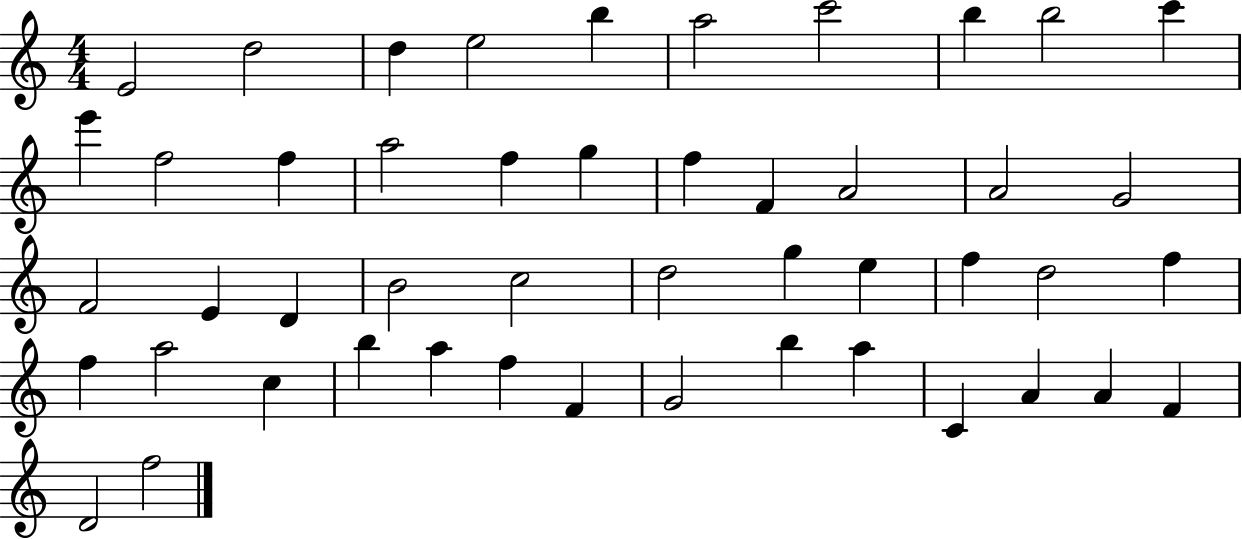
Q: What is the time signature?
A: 4/4